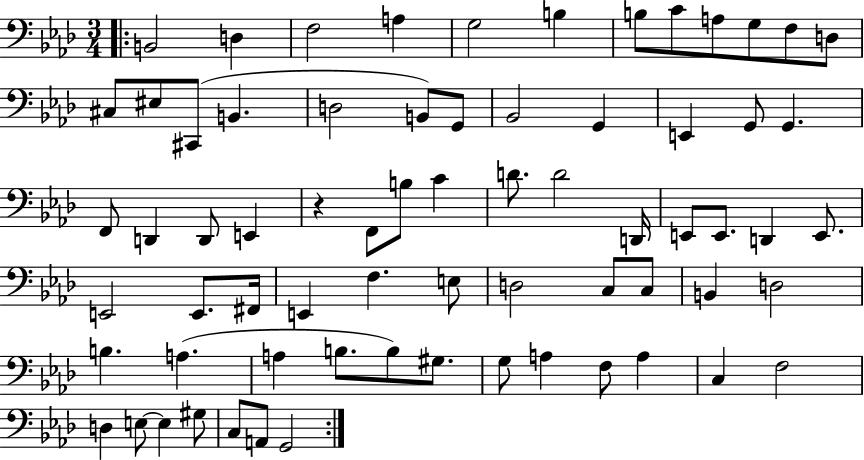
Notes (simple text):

B2/h D3/q F3/h A3/q G3/h B3/q B3/e C4/e A3/e G3/e F3/e D3/e C#3/e E#3/e C#2/e B2/q. D3/h B2/e G2/e Bb2/h G2/q E2/q G2/e G2/q. F2/e D2/q D2/e E2/q R/q F2/e B3/e C4/q D4/e. D4/h D2/s E2/e E2/e. D2/q E2/e. E2/h E2/e. F#2/s E2/q F3/q. E3/e D3/h C3/e C3/e B2/q D3/h B3/q. A3/q. A3/q B3/e. B3/e G#3/e. G3/e A3/q F3/e A3/q C3/q F3/h D3/q E3/e E3/q G#3/e C3/e A2/e G2/h